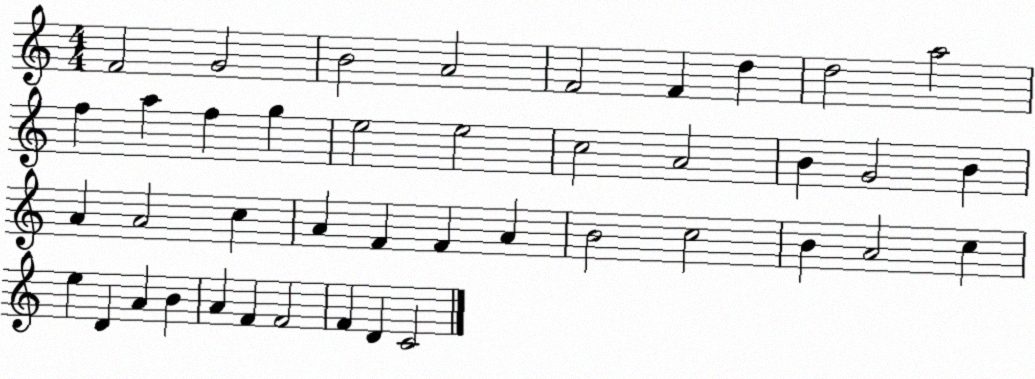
X:1
T:
M:4/4
L:1/8
K:C
F4 G4 | B4 A4 | F4 F2 d2 | d4 a4 |
f2 a2 f2 g2 | e4 e4 | c4 A4 | B2 G4 B2 |
A2 A4 c2 | A2 F2 F2 A2 | B4 c4 | B2 A4 c2 |
e2 D2 A2 B2 | A2 F2 F4 | F2 D2 C4 |]